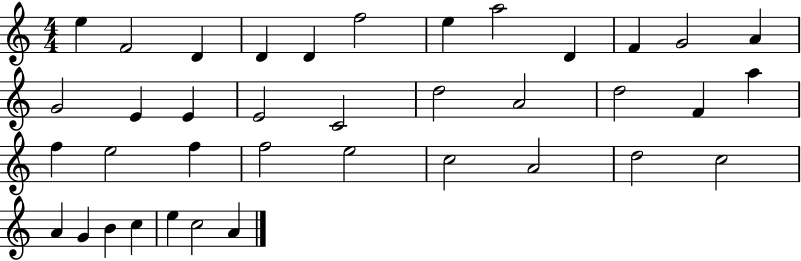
{
  \clef treble
  \numericTimeSignature
  \time 4/4
  \key c \major
  e''4 f'2 d'4 | d'4 d'4 f''2 | e''4 a''2 d'4 | f'4 g'2 a'4 | \break g'2 e'4 e'4 | e'2 c'2 | d''2 a'2 | d''2 f'4 a''4 | \break f''4 e''2 f''4 | f''2 e''2 | c''2 a'2 | d''2 c''2 | \break a'4 g'4 b'4 c''4 | e''4 c''2 a'4 | \bar "|."
}